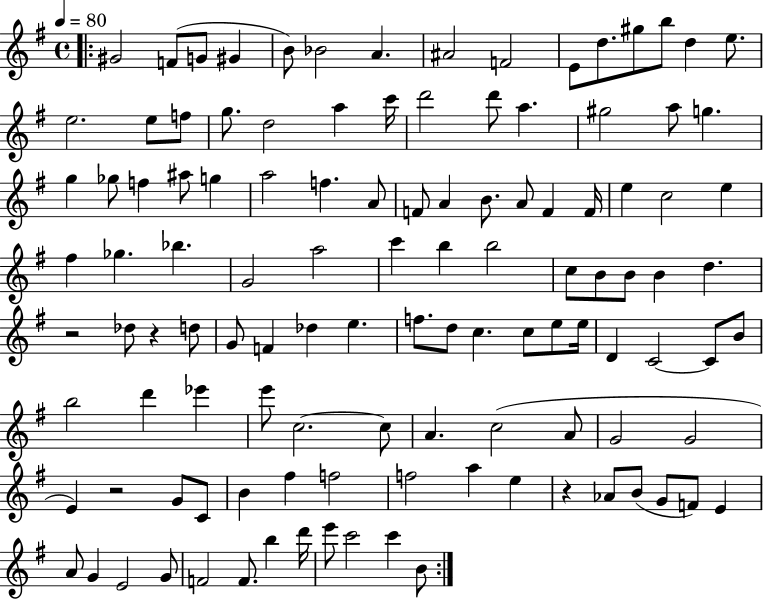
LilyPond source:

{
  \clef treble
  \time 4/4
  \defaultTimeSignature
  \key g \major
  \tempo 4 = 80
  \repeat volta 2 { \bar ".|:" gis'2 f'8( g'8 gis'4 | b'8) bes'2 a'4. | ais'2 f'2 | e'8 d''8. gis''8 b''8 d''4 e''8. | \break e''2. e''8 f''8 | g''8. d''2 a''4 c'''16 | d'''2 d'''8 a''4. | gis''2 a''8 g''4. | \break g''4 ges''8 f''4 ais''8 g''4 | a''2 f''4. a'8 | f'8 a'4 b'8. a'8 f'4 f'16 | e''4 c''2 e''4 | \break fis''4 ges''4. bes''4. | g'2 a''2 | c'''4 b''4 b''2 | c''8 b'8 b'8 b'4 d''4. | \break r2 des''8 r4 d''8 | g'8 f'4 des''4 e''4. | f''8. d''8 c''4. c''8 e''8 e''16 | d'4 c'2~ c'8 b'8 | \break b''2 d'''4 ees'''4 | e'''8 c''2.~ c''8 | a'4. c''2( a'8 | g'2 g'2 | \break e'4) r2 g'8 c'8 | b'4 fis''4 f''2 | f''2 a''4 e''4 | r4 aes'8 b'8( g'8 f'8) e'4 | \break a'8 g'4 e'2 g'8 | f'2 f'8. b''4 d'''16 | e'''8 c'''2 c'''4 b'8 | }
}